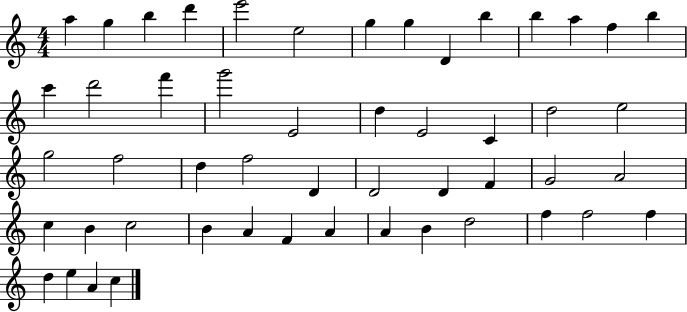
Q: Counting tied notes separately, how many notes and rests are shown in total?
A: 51